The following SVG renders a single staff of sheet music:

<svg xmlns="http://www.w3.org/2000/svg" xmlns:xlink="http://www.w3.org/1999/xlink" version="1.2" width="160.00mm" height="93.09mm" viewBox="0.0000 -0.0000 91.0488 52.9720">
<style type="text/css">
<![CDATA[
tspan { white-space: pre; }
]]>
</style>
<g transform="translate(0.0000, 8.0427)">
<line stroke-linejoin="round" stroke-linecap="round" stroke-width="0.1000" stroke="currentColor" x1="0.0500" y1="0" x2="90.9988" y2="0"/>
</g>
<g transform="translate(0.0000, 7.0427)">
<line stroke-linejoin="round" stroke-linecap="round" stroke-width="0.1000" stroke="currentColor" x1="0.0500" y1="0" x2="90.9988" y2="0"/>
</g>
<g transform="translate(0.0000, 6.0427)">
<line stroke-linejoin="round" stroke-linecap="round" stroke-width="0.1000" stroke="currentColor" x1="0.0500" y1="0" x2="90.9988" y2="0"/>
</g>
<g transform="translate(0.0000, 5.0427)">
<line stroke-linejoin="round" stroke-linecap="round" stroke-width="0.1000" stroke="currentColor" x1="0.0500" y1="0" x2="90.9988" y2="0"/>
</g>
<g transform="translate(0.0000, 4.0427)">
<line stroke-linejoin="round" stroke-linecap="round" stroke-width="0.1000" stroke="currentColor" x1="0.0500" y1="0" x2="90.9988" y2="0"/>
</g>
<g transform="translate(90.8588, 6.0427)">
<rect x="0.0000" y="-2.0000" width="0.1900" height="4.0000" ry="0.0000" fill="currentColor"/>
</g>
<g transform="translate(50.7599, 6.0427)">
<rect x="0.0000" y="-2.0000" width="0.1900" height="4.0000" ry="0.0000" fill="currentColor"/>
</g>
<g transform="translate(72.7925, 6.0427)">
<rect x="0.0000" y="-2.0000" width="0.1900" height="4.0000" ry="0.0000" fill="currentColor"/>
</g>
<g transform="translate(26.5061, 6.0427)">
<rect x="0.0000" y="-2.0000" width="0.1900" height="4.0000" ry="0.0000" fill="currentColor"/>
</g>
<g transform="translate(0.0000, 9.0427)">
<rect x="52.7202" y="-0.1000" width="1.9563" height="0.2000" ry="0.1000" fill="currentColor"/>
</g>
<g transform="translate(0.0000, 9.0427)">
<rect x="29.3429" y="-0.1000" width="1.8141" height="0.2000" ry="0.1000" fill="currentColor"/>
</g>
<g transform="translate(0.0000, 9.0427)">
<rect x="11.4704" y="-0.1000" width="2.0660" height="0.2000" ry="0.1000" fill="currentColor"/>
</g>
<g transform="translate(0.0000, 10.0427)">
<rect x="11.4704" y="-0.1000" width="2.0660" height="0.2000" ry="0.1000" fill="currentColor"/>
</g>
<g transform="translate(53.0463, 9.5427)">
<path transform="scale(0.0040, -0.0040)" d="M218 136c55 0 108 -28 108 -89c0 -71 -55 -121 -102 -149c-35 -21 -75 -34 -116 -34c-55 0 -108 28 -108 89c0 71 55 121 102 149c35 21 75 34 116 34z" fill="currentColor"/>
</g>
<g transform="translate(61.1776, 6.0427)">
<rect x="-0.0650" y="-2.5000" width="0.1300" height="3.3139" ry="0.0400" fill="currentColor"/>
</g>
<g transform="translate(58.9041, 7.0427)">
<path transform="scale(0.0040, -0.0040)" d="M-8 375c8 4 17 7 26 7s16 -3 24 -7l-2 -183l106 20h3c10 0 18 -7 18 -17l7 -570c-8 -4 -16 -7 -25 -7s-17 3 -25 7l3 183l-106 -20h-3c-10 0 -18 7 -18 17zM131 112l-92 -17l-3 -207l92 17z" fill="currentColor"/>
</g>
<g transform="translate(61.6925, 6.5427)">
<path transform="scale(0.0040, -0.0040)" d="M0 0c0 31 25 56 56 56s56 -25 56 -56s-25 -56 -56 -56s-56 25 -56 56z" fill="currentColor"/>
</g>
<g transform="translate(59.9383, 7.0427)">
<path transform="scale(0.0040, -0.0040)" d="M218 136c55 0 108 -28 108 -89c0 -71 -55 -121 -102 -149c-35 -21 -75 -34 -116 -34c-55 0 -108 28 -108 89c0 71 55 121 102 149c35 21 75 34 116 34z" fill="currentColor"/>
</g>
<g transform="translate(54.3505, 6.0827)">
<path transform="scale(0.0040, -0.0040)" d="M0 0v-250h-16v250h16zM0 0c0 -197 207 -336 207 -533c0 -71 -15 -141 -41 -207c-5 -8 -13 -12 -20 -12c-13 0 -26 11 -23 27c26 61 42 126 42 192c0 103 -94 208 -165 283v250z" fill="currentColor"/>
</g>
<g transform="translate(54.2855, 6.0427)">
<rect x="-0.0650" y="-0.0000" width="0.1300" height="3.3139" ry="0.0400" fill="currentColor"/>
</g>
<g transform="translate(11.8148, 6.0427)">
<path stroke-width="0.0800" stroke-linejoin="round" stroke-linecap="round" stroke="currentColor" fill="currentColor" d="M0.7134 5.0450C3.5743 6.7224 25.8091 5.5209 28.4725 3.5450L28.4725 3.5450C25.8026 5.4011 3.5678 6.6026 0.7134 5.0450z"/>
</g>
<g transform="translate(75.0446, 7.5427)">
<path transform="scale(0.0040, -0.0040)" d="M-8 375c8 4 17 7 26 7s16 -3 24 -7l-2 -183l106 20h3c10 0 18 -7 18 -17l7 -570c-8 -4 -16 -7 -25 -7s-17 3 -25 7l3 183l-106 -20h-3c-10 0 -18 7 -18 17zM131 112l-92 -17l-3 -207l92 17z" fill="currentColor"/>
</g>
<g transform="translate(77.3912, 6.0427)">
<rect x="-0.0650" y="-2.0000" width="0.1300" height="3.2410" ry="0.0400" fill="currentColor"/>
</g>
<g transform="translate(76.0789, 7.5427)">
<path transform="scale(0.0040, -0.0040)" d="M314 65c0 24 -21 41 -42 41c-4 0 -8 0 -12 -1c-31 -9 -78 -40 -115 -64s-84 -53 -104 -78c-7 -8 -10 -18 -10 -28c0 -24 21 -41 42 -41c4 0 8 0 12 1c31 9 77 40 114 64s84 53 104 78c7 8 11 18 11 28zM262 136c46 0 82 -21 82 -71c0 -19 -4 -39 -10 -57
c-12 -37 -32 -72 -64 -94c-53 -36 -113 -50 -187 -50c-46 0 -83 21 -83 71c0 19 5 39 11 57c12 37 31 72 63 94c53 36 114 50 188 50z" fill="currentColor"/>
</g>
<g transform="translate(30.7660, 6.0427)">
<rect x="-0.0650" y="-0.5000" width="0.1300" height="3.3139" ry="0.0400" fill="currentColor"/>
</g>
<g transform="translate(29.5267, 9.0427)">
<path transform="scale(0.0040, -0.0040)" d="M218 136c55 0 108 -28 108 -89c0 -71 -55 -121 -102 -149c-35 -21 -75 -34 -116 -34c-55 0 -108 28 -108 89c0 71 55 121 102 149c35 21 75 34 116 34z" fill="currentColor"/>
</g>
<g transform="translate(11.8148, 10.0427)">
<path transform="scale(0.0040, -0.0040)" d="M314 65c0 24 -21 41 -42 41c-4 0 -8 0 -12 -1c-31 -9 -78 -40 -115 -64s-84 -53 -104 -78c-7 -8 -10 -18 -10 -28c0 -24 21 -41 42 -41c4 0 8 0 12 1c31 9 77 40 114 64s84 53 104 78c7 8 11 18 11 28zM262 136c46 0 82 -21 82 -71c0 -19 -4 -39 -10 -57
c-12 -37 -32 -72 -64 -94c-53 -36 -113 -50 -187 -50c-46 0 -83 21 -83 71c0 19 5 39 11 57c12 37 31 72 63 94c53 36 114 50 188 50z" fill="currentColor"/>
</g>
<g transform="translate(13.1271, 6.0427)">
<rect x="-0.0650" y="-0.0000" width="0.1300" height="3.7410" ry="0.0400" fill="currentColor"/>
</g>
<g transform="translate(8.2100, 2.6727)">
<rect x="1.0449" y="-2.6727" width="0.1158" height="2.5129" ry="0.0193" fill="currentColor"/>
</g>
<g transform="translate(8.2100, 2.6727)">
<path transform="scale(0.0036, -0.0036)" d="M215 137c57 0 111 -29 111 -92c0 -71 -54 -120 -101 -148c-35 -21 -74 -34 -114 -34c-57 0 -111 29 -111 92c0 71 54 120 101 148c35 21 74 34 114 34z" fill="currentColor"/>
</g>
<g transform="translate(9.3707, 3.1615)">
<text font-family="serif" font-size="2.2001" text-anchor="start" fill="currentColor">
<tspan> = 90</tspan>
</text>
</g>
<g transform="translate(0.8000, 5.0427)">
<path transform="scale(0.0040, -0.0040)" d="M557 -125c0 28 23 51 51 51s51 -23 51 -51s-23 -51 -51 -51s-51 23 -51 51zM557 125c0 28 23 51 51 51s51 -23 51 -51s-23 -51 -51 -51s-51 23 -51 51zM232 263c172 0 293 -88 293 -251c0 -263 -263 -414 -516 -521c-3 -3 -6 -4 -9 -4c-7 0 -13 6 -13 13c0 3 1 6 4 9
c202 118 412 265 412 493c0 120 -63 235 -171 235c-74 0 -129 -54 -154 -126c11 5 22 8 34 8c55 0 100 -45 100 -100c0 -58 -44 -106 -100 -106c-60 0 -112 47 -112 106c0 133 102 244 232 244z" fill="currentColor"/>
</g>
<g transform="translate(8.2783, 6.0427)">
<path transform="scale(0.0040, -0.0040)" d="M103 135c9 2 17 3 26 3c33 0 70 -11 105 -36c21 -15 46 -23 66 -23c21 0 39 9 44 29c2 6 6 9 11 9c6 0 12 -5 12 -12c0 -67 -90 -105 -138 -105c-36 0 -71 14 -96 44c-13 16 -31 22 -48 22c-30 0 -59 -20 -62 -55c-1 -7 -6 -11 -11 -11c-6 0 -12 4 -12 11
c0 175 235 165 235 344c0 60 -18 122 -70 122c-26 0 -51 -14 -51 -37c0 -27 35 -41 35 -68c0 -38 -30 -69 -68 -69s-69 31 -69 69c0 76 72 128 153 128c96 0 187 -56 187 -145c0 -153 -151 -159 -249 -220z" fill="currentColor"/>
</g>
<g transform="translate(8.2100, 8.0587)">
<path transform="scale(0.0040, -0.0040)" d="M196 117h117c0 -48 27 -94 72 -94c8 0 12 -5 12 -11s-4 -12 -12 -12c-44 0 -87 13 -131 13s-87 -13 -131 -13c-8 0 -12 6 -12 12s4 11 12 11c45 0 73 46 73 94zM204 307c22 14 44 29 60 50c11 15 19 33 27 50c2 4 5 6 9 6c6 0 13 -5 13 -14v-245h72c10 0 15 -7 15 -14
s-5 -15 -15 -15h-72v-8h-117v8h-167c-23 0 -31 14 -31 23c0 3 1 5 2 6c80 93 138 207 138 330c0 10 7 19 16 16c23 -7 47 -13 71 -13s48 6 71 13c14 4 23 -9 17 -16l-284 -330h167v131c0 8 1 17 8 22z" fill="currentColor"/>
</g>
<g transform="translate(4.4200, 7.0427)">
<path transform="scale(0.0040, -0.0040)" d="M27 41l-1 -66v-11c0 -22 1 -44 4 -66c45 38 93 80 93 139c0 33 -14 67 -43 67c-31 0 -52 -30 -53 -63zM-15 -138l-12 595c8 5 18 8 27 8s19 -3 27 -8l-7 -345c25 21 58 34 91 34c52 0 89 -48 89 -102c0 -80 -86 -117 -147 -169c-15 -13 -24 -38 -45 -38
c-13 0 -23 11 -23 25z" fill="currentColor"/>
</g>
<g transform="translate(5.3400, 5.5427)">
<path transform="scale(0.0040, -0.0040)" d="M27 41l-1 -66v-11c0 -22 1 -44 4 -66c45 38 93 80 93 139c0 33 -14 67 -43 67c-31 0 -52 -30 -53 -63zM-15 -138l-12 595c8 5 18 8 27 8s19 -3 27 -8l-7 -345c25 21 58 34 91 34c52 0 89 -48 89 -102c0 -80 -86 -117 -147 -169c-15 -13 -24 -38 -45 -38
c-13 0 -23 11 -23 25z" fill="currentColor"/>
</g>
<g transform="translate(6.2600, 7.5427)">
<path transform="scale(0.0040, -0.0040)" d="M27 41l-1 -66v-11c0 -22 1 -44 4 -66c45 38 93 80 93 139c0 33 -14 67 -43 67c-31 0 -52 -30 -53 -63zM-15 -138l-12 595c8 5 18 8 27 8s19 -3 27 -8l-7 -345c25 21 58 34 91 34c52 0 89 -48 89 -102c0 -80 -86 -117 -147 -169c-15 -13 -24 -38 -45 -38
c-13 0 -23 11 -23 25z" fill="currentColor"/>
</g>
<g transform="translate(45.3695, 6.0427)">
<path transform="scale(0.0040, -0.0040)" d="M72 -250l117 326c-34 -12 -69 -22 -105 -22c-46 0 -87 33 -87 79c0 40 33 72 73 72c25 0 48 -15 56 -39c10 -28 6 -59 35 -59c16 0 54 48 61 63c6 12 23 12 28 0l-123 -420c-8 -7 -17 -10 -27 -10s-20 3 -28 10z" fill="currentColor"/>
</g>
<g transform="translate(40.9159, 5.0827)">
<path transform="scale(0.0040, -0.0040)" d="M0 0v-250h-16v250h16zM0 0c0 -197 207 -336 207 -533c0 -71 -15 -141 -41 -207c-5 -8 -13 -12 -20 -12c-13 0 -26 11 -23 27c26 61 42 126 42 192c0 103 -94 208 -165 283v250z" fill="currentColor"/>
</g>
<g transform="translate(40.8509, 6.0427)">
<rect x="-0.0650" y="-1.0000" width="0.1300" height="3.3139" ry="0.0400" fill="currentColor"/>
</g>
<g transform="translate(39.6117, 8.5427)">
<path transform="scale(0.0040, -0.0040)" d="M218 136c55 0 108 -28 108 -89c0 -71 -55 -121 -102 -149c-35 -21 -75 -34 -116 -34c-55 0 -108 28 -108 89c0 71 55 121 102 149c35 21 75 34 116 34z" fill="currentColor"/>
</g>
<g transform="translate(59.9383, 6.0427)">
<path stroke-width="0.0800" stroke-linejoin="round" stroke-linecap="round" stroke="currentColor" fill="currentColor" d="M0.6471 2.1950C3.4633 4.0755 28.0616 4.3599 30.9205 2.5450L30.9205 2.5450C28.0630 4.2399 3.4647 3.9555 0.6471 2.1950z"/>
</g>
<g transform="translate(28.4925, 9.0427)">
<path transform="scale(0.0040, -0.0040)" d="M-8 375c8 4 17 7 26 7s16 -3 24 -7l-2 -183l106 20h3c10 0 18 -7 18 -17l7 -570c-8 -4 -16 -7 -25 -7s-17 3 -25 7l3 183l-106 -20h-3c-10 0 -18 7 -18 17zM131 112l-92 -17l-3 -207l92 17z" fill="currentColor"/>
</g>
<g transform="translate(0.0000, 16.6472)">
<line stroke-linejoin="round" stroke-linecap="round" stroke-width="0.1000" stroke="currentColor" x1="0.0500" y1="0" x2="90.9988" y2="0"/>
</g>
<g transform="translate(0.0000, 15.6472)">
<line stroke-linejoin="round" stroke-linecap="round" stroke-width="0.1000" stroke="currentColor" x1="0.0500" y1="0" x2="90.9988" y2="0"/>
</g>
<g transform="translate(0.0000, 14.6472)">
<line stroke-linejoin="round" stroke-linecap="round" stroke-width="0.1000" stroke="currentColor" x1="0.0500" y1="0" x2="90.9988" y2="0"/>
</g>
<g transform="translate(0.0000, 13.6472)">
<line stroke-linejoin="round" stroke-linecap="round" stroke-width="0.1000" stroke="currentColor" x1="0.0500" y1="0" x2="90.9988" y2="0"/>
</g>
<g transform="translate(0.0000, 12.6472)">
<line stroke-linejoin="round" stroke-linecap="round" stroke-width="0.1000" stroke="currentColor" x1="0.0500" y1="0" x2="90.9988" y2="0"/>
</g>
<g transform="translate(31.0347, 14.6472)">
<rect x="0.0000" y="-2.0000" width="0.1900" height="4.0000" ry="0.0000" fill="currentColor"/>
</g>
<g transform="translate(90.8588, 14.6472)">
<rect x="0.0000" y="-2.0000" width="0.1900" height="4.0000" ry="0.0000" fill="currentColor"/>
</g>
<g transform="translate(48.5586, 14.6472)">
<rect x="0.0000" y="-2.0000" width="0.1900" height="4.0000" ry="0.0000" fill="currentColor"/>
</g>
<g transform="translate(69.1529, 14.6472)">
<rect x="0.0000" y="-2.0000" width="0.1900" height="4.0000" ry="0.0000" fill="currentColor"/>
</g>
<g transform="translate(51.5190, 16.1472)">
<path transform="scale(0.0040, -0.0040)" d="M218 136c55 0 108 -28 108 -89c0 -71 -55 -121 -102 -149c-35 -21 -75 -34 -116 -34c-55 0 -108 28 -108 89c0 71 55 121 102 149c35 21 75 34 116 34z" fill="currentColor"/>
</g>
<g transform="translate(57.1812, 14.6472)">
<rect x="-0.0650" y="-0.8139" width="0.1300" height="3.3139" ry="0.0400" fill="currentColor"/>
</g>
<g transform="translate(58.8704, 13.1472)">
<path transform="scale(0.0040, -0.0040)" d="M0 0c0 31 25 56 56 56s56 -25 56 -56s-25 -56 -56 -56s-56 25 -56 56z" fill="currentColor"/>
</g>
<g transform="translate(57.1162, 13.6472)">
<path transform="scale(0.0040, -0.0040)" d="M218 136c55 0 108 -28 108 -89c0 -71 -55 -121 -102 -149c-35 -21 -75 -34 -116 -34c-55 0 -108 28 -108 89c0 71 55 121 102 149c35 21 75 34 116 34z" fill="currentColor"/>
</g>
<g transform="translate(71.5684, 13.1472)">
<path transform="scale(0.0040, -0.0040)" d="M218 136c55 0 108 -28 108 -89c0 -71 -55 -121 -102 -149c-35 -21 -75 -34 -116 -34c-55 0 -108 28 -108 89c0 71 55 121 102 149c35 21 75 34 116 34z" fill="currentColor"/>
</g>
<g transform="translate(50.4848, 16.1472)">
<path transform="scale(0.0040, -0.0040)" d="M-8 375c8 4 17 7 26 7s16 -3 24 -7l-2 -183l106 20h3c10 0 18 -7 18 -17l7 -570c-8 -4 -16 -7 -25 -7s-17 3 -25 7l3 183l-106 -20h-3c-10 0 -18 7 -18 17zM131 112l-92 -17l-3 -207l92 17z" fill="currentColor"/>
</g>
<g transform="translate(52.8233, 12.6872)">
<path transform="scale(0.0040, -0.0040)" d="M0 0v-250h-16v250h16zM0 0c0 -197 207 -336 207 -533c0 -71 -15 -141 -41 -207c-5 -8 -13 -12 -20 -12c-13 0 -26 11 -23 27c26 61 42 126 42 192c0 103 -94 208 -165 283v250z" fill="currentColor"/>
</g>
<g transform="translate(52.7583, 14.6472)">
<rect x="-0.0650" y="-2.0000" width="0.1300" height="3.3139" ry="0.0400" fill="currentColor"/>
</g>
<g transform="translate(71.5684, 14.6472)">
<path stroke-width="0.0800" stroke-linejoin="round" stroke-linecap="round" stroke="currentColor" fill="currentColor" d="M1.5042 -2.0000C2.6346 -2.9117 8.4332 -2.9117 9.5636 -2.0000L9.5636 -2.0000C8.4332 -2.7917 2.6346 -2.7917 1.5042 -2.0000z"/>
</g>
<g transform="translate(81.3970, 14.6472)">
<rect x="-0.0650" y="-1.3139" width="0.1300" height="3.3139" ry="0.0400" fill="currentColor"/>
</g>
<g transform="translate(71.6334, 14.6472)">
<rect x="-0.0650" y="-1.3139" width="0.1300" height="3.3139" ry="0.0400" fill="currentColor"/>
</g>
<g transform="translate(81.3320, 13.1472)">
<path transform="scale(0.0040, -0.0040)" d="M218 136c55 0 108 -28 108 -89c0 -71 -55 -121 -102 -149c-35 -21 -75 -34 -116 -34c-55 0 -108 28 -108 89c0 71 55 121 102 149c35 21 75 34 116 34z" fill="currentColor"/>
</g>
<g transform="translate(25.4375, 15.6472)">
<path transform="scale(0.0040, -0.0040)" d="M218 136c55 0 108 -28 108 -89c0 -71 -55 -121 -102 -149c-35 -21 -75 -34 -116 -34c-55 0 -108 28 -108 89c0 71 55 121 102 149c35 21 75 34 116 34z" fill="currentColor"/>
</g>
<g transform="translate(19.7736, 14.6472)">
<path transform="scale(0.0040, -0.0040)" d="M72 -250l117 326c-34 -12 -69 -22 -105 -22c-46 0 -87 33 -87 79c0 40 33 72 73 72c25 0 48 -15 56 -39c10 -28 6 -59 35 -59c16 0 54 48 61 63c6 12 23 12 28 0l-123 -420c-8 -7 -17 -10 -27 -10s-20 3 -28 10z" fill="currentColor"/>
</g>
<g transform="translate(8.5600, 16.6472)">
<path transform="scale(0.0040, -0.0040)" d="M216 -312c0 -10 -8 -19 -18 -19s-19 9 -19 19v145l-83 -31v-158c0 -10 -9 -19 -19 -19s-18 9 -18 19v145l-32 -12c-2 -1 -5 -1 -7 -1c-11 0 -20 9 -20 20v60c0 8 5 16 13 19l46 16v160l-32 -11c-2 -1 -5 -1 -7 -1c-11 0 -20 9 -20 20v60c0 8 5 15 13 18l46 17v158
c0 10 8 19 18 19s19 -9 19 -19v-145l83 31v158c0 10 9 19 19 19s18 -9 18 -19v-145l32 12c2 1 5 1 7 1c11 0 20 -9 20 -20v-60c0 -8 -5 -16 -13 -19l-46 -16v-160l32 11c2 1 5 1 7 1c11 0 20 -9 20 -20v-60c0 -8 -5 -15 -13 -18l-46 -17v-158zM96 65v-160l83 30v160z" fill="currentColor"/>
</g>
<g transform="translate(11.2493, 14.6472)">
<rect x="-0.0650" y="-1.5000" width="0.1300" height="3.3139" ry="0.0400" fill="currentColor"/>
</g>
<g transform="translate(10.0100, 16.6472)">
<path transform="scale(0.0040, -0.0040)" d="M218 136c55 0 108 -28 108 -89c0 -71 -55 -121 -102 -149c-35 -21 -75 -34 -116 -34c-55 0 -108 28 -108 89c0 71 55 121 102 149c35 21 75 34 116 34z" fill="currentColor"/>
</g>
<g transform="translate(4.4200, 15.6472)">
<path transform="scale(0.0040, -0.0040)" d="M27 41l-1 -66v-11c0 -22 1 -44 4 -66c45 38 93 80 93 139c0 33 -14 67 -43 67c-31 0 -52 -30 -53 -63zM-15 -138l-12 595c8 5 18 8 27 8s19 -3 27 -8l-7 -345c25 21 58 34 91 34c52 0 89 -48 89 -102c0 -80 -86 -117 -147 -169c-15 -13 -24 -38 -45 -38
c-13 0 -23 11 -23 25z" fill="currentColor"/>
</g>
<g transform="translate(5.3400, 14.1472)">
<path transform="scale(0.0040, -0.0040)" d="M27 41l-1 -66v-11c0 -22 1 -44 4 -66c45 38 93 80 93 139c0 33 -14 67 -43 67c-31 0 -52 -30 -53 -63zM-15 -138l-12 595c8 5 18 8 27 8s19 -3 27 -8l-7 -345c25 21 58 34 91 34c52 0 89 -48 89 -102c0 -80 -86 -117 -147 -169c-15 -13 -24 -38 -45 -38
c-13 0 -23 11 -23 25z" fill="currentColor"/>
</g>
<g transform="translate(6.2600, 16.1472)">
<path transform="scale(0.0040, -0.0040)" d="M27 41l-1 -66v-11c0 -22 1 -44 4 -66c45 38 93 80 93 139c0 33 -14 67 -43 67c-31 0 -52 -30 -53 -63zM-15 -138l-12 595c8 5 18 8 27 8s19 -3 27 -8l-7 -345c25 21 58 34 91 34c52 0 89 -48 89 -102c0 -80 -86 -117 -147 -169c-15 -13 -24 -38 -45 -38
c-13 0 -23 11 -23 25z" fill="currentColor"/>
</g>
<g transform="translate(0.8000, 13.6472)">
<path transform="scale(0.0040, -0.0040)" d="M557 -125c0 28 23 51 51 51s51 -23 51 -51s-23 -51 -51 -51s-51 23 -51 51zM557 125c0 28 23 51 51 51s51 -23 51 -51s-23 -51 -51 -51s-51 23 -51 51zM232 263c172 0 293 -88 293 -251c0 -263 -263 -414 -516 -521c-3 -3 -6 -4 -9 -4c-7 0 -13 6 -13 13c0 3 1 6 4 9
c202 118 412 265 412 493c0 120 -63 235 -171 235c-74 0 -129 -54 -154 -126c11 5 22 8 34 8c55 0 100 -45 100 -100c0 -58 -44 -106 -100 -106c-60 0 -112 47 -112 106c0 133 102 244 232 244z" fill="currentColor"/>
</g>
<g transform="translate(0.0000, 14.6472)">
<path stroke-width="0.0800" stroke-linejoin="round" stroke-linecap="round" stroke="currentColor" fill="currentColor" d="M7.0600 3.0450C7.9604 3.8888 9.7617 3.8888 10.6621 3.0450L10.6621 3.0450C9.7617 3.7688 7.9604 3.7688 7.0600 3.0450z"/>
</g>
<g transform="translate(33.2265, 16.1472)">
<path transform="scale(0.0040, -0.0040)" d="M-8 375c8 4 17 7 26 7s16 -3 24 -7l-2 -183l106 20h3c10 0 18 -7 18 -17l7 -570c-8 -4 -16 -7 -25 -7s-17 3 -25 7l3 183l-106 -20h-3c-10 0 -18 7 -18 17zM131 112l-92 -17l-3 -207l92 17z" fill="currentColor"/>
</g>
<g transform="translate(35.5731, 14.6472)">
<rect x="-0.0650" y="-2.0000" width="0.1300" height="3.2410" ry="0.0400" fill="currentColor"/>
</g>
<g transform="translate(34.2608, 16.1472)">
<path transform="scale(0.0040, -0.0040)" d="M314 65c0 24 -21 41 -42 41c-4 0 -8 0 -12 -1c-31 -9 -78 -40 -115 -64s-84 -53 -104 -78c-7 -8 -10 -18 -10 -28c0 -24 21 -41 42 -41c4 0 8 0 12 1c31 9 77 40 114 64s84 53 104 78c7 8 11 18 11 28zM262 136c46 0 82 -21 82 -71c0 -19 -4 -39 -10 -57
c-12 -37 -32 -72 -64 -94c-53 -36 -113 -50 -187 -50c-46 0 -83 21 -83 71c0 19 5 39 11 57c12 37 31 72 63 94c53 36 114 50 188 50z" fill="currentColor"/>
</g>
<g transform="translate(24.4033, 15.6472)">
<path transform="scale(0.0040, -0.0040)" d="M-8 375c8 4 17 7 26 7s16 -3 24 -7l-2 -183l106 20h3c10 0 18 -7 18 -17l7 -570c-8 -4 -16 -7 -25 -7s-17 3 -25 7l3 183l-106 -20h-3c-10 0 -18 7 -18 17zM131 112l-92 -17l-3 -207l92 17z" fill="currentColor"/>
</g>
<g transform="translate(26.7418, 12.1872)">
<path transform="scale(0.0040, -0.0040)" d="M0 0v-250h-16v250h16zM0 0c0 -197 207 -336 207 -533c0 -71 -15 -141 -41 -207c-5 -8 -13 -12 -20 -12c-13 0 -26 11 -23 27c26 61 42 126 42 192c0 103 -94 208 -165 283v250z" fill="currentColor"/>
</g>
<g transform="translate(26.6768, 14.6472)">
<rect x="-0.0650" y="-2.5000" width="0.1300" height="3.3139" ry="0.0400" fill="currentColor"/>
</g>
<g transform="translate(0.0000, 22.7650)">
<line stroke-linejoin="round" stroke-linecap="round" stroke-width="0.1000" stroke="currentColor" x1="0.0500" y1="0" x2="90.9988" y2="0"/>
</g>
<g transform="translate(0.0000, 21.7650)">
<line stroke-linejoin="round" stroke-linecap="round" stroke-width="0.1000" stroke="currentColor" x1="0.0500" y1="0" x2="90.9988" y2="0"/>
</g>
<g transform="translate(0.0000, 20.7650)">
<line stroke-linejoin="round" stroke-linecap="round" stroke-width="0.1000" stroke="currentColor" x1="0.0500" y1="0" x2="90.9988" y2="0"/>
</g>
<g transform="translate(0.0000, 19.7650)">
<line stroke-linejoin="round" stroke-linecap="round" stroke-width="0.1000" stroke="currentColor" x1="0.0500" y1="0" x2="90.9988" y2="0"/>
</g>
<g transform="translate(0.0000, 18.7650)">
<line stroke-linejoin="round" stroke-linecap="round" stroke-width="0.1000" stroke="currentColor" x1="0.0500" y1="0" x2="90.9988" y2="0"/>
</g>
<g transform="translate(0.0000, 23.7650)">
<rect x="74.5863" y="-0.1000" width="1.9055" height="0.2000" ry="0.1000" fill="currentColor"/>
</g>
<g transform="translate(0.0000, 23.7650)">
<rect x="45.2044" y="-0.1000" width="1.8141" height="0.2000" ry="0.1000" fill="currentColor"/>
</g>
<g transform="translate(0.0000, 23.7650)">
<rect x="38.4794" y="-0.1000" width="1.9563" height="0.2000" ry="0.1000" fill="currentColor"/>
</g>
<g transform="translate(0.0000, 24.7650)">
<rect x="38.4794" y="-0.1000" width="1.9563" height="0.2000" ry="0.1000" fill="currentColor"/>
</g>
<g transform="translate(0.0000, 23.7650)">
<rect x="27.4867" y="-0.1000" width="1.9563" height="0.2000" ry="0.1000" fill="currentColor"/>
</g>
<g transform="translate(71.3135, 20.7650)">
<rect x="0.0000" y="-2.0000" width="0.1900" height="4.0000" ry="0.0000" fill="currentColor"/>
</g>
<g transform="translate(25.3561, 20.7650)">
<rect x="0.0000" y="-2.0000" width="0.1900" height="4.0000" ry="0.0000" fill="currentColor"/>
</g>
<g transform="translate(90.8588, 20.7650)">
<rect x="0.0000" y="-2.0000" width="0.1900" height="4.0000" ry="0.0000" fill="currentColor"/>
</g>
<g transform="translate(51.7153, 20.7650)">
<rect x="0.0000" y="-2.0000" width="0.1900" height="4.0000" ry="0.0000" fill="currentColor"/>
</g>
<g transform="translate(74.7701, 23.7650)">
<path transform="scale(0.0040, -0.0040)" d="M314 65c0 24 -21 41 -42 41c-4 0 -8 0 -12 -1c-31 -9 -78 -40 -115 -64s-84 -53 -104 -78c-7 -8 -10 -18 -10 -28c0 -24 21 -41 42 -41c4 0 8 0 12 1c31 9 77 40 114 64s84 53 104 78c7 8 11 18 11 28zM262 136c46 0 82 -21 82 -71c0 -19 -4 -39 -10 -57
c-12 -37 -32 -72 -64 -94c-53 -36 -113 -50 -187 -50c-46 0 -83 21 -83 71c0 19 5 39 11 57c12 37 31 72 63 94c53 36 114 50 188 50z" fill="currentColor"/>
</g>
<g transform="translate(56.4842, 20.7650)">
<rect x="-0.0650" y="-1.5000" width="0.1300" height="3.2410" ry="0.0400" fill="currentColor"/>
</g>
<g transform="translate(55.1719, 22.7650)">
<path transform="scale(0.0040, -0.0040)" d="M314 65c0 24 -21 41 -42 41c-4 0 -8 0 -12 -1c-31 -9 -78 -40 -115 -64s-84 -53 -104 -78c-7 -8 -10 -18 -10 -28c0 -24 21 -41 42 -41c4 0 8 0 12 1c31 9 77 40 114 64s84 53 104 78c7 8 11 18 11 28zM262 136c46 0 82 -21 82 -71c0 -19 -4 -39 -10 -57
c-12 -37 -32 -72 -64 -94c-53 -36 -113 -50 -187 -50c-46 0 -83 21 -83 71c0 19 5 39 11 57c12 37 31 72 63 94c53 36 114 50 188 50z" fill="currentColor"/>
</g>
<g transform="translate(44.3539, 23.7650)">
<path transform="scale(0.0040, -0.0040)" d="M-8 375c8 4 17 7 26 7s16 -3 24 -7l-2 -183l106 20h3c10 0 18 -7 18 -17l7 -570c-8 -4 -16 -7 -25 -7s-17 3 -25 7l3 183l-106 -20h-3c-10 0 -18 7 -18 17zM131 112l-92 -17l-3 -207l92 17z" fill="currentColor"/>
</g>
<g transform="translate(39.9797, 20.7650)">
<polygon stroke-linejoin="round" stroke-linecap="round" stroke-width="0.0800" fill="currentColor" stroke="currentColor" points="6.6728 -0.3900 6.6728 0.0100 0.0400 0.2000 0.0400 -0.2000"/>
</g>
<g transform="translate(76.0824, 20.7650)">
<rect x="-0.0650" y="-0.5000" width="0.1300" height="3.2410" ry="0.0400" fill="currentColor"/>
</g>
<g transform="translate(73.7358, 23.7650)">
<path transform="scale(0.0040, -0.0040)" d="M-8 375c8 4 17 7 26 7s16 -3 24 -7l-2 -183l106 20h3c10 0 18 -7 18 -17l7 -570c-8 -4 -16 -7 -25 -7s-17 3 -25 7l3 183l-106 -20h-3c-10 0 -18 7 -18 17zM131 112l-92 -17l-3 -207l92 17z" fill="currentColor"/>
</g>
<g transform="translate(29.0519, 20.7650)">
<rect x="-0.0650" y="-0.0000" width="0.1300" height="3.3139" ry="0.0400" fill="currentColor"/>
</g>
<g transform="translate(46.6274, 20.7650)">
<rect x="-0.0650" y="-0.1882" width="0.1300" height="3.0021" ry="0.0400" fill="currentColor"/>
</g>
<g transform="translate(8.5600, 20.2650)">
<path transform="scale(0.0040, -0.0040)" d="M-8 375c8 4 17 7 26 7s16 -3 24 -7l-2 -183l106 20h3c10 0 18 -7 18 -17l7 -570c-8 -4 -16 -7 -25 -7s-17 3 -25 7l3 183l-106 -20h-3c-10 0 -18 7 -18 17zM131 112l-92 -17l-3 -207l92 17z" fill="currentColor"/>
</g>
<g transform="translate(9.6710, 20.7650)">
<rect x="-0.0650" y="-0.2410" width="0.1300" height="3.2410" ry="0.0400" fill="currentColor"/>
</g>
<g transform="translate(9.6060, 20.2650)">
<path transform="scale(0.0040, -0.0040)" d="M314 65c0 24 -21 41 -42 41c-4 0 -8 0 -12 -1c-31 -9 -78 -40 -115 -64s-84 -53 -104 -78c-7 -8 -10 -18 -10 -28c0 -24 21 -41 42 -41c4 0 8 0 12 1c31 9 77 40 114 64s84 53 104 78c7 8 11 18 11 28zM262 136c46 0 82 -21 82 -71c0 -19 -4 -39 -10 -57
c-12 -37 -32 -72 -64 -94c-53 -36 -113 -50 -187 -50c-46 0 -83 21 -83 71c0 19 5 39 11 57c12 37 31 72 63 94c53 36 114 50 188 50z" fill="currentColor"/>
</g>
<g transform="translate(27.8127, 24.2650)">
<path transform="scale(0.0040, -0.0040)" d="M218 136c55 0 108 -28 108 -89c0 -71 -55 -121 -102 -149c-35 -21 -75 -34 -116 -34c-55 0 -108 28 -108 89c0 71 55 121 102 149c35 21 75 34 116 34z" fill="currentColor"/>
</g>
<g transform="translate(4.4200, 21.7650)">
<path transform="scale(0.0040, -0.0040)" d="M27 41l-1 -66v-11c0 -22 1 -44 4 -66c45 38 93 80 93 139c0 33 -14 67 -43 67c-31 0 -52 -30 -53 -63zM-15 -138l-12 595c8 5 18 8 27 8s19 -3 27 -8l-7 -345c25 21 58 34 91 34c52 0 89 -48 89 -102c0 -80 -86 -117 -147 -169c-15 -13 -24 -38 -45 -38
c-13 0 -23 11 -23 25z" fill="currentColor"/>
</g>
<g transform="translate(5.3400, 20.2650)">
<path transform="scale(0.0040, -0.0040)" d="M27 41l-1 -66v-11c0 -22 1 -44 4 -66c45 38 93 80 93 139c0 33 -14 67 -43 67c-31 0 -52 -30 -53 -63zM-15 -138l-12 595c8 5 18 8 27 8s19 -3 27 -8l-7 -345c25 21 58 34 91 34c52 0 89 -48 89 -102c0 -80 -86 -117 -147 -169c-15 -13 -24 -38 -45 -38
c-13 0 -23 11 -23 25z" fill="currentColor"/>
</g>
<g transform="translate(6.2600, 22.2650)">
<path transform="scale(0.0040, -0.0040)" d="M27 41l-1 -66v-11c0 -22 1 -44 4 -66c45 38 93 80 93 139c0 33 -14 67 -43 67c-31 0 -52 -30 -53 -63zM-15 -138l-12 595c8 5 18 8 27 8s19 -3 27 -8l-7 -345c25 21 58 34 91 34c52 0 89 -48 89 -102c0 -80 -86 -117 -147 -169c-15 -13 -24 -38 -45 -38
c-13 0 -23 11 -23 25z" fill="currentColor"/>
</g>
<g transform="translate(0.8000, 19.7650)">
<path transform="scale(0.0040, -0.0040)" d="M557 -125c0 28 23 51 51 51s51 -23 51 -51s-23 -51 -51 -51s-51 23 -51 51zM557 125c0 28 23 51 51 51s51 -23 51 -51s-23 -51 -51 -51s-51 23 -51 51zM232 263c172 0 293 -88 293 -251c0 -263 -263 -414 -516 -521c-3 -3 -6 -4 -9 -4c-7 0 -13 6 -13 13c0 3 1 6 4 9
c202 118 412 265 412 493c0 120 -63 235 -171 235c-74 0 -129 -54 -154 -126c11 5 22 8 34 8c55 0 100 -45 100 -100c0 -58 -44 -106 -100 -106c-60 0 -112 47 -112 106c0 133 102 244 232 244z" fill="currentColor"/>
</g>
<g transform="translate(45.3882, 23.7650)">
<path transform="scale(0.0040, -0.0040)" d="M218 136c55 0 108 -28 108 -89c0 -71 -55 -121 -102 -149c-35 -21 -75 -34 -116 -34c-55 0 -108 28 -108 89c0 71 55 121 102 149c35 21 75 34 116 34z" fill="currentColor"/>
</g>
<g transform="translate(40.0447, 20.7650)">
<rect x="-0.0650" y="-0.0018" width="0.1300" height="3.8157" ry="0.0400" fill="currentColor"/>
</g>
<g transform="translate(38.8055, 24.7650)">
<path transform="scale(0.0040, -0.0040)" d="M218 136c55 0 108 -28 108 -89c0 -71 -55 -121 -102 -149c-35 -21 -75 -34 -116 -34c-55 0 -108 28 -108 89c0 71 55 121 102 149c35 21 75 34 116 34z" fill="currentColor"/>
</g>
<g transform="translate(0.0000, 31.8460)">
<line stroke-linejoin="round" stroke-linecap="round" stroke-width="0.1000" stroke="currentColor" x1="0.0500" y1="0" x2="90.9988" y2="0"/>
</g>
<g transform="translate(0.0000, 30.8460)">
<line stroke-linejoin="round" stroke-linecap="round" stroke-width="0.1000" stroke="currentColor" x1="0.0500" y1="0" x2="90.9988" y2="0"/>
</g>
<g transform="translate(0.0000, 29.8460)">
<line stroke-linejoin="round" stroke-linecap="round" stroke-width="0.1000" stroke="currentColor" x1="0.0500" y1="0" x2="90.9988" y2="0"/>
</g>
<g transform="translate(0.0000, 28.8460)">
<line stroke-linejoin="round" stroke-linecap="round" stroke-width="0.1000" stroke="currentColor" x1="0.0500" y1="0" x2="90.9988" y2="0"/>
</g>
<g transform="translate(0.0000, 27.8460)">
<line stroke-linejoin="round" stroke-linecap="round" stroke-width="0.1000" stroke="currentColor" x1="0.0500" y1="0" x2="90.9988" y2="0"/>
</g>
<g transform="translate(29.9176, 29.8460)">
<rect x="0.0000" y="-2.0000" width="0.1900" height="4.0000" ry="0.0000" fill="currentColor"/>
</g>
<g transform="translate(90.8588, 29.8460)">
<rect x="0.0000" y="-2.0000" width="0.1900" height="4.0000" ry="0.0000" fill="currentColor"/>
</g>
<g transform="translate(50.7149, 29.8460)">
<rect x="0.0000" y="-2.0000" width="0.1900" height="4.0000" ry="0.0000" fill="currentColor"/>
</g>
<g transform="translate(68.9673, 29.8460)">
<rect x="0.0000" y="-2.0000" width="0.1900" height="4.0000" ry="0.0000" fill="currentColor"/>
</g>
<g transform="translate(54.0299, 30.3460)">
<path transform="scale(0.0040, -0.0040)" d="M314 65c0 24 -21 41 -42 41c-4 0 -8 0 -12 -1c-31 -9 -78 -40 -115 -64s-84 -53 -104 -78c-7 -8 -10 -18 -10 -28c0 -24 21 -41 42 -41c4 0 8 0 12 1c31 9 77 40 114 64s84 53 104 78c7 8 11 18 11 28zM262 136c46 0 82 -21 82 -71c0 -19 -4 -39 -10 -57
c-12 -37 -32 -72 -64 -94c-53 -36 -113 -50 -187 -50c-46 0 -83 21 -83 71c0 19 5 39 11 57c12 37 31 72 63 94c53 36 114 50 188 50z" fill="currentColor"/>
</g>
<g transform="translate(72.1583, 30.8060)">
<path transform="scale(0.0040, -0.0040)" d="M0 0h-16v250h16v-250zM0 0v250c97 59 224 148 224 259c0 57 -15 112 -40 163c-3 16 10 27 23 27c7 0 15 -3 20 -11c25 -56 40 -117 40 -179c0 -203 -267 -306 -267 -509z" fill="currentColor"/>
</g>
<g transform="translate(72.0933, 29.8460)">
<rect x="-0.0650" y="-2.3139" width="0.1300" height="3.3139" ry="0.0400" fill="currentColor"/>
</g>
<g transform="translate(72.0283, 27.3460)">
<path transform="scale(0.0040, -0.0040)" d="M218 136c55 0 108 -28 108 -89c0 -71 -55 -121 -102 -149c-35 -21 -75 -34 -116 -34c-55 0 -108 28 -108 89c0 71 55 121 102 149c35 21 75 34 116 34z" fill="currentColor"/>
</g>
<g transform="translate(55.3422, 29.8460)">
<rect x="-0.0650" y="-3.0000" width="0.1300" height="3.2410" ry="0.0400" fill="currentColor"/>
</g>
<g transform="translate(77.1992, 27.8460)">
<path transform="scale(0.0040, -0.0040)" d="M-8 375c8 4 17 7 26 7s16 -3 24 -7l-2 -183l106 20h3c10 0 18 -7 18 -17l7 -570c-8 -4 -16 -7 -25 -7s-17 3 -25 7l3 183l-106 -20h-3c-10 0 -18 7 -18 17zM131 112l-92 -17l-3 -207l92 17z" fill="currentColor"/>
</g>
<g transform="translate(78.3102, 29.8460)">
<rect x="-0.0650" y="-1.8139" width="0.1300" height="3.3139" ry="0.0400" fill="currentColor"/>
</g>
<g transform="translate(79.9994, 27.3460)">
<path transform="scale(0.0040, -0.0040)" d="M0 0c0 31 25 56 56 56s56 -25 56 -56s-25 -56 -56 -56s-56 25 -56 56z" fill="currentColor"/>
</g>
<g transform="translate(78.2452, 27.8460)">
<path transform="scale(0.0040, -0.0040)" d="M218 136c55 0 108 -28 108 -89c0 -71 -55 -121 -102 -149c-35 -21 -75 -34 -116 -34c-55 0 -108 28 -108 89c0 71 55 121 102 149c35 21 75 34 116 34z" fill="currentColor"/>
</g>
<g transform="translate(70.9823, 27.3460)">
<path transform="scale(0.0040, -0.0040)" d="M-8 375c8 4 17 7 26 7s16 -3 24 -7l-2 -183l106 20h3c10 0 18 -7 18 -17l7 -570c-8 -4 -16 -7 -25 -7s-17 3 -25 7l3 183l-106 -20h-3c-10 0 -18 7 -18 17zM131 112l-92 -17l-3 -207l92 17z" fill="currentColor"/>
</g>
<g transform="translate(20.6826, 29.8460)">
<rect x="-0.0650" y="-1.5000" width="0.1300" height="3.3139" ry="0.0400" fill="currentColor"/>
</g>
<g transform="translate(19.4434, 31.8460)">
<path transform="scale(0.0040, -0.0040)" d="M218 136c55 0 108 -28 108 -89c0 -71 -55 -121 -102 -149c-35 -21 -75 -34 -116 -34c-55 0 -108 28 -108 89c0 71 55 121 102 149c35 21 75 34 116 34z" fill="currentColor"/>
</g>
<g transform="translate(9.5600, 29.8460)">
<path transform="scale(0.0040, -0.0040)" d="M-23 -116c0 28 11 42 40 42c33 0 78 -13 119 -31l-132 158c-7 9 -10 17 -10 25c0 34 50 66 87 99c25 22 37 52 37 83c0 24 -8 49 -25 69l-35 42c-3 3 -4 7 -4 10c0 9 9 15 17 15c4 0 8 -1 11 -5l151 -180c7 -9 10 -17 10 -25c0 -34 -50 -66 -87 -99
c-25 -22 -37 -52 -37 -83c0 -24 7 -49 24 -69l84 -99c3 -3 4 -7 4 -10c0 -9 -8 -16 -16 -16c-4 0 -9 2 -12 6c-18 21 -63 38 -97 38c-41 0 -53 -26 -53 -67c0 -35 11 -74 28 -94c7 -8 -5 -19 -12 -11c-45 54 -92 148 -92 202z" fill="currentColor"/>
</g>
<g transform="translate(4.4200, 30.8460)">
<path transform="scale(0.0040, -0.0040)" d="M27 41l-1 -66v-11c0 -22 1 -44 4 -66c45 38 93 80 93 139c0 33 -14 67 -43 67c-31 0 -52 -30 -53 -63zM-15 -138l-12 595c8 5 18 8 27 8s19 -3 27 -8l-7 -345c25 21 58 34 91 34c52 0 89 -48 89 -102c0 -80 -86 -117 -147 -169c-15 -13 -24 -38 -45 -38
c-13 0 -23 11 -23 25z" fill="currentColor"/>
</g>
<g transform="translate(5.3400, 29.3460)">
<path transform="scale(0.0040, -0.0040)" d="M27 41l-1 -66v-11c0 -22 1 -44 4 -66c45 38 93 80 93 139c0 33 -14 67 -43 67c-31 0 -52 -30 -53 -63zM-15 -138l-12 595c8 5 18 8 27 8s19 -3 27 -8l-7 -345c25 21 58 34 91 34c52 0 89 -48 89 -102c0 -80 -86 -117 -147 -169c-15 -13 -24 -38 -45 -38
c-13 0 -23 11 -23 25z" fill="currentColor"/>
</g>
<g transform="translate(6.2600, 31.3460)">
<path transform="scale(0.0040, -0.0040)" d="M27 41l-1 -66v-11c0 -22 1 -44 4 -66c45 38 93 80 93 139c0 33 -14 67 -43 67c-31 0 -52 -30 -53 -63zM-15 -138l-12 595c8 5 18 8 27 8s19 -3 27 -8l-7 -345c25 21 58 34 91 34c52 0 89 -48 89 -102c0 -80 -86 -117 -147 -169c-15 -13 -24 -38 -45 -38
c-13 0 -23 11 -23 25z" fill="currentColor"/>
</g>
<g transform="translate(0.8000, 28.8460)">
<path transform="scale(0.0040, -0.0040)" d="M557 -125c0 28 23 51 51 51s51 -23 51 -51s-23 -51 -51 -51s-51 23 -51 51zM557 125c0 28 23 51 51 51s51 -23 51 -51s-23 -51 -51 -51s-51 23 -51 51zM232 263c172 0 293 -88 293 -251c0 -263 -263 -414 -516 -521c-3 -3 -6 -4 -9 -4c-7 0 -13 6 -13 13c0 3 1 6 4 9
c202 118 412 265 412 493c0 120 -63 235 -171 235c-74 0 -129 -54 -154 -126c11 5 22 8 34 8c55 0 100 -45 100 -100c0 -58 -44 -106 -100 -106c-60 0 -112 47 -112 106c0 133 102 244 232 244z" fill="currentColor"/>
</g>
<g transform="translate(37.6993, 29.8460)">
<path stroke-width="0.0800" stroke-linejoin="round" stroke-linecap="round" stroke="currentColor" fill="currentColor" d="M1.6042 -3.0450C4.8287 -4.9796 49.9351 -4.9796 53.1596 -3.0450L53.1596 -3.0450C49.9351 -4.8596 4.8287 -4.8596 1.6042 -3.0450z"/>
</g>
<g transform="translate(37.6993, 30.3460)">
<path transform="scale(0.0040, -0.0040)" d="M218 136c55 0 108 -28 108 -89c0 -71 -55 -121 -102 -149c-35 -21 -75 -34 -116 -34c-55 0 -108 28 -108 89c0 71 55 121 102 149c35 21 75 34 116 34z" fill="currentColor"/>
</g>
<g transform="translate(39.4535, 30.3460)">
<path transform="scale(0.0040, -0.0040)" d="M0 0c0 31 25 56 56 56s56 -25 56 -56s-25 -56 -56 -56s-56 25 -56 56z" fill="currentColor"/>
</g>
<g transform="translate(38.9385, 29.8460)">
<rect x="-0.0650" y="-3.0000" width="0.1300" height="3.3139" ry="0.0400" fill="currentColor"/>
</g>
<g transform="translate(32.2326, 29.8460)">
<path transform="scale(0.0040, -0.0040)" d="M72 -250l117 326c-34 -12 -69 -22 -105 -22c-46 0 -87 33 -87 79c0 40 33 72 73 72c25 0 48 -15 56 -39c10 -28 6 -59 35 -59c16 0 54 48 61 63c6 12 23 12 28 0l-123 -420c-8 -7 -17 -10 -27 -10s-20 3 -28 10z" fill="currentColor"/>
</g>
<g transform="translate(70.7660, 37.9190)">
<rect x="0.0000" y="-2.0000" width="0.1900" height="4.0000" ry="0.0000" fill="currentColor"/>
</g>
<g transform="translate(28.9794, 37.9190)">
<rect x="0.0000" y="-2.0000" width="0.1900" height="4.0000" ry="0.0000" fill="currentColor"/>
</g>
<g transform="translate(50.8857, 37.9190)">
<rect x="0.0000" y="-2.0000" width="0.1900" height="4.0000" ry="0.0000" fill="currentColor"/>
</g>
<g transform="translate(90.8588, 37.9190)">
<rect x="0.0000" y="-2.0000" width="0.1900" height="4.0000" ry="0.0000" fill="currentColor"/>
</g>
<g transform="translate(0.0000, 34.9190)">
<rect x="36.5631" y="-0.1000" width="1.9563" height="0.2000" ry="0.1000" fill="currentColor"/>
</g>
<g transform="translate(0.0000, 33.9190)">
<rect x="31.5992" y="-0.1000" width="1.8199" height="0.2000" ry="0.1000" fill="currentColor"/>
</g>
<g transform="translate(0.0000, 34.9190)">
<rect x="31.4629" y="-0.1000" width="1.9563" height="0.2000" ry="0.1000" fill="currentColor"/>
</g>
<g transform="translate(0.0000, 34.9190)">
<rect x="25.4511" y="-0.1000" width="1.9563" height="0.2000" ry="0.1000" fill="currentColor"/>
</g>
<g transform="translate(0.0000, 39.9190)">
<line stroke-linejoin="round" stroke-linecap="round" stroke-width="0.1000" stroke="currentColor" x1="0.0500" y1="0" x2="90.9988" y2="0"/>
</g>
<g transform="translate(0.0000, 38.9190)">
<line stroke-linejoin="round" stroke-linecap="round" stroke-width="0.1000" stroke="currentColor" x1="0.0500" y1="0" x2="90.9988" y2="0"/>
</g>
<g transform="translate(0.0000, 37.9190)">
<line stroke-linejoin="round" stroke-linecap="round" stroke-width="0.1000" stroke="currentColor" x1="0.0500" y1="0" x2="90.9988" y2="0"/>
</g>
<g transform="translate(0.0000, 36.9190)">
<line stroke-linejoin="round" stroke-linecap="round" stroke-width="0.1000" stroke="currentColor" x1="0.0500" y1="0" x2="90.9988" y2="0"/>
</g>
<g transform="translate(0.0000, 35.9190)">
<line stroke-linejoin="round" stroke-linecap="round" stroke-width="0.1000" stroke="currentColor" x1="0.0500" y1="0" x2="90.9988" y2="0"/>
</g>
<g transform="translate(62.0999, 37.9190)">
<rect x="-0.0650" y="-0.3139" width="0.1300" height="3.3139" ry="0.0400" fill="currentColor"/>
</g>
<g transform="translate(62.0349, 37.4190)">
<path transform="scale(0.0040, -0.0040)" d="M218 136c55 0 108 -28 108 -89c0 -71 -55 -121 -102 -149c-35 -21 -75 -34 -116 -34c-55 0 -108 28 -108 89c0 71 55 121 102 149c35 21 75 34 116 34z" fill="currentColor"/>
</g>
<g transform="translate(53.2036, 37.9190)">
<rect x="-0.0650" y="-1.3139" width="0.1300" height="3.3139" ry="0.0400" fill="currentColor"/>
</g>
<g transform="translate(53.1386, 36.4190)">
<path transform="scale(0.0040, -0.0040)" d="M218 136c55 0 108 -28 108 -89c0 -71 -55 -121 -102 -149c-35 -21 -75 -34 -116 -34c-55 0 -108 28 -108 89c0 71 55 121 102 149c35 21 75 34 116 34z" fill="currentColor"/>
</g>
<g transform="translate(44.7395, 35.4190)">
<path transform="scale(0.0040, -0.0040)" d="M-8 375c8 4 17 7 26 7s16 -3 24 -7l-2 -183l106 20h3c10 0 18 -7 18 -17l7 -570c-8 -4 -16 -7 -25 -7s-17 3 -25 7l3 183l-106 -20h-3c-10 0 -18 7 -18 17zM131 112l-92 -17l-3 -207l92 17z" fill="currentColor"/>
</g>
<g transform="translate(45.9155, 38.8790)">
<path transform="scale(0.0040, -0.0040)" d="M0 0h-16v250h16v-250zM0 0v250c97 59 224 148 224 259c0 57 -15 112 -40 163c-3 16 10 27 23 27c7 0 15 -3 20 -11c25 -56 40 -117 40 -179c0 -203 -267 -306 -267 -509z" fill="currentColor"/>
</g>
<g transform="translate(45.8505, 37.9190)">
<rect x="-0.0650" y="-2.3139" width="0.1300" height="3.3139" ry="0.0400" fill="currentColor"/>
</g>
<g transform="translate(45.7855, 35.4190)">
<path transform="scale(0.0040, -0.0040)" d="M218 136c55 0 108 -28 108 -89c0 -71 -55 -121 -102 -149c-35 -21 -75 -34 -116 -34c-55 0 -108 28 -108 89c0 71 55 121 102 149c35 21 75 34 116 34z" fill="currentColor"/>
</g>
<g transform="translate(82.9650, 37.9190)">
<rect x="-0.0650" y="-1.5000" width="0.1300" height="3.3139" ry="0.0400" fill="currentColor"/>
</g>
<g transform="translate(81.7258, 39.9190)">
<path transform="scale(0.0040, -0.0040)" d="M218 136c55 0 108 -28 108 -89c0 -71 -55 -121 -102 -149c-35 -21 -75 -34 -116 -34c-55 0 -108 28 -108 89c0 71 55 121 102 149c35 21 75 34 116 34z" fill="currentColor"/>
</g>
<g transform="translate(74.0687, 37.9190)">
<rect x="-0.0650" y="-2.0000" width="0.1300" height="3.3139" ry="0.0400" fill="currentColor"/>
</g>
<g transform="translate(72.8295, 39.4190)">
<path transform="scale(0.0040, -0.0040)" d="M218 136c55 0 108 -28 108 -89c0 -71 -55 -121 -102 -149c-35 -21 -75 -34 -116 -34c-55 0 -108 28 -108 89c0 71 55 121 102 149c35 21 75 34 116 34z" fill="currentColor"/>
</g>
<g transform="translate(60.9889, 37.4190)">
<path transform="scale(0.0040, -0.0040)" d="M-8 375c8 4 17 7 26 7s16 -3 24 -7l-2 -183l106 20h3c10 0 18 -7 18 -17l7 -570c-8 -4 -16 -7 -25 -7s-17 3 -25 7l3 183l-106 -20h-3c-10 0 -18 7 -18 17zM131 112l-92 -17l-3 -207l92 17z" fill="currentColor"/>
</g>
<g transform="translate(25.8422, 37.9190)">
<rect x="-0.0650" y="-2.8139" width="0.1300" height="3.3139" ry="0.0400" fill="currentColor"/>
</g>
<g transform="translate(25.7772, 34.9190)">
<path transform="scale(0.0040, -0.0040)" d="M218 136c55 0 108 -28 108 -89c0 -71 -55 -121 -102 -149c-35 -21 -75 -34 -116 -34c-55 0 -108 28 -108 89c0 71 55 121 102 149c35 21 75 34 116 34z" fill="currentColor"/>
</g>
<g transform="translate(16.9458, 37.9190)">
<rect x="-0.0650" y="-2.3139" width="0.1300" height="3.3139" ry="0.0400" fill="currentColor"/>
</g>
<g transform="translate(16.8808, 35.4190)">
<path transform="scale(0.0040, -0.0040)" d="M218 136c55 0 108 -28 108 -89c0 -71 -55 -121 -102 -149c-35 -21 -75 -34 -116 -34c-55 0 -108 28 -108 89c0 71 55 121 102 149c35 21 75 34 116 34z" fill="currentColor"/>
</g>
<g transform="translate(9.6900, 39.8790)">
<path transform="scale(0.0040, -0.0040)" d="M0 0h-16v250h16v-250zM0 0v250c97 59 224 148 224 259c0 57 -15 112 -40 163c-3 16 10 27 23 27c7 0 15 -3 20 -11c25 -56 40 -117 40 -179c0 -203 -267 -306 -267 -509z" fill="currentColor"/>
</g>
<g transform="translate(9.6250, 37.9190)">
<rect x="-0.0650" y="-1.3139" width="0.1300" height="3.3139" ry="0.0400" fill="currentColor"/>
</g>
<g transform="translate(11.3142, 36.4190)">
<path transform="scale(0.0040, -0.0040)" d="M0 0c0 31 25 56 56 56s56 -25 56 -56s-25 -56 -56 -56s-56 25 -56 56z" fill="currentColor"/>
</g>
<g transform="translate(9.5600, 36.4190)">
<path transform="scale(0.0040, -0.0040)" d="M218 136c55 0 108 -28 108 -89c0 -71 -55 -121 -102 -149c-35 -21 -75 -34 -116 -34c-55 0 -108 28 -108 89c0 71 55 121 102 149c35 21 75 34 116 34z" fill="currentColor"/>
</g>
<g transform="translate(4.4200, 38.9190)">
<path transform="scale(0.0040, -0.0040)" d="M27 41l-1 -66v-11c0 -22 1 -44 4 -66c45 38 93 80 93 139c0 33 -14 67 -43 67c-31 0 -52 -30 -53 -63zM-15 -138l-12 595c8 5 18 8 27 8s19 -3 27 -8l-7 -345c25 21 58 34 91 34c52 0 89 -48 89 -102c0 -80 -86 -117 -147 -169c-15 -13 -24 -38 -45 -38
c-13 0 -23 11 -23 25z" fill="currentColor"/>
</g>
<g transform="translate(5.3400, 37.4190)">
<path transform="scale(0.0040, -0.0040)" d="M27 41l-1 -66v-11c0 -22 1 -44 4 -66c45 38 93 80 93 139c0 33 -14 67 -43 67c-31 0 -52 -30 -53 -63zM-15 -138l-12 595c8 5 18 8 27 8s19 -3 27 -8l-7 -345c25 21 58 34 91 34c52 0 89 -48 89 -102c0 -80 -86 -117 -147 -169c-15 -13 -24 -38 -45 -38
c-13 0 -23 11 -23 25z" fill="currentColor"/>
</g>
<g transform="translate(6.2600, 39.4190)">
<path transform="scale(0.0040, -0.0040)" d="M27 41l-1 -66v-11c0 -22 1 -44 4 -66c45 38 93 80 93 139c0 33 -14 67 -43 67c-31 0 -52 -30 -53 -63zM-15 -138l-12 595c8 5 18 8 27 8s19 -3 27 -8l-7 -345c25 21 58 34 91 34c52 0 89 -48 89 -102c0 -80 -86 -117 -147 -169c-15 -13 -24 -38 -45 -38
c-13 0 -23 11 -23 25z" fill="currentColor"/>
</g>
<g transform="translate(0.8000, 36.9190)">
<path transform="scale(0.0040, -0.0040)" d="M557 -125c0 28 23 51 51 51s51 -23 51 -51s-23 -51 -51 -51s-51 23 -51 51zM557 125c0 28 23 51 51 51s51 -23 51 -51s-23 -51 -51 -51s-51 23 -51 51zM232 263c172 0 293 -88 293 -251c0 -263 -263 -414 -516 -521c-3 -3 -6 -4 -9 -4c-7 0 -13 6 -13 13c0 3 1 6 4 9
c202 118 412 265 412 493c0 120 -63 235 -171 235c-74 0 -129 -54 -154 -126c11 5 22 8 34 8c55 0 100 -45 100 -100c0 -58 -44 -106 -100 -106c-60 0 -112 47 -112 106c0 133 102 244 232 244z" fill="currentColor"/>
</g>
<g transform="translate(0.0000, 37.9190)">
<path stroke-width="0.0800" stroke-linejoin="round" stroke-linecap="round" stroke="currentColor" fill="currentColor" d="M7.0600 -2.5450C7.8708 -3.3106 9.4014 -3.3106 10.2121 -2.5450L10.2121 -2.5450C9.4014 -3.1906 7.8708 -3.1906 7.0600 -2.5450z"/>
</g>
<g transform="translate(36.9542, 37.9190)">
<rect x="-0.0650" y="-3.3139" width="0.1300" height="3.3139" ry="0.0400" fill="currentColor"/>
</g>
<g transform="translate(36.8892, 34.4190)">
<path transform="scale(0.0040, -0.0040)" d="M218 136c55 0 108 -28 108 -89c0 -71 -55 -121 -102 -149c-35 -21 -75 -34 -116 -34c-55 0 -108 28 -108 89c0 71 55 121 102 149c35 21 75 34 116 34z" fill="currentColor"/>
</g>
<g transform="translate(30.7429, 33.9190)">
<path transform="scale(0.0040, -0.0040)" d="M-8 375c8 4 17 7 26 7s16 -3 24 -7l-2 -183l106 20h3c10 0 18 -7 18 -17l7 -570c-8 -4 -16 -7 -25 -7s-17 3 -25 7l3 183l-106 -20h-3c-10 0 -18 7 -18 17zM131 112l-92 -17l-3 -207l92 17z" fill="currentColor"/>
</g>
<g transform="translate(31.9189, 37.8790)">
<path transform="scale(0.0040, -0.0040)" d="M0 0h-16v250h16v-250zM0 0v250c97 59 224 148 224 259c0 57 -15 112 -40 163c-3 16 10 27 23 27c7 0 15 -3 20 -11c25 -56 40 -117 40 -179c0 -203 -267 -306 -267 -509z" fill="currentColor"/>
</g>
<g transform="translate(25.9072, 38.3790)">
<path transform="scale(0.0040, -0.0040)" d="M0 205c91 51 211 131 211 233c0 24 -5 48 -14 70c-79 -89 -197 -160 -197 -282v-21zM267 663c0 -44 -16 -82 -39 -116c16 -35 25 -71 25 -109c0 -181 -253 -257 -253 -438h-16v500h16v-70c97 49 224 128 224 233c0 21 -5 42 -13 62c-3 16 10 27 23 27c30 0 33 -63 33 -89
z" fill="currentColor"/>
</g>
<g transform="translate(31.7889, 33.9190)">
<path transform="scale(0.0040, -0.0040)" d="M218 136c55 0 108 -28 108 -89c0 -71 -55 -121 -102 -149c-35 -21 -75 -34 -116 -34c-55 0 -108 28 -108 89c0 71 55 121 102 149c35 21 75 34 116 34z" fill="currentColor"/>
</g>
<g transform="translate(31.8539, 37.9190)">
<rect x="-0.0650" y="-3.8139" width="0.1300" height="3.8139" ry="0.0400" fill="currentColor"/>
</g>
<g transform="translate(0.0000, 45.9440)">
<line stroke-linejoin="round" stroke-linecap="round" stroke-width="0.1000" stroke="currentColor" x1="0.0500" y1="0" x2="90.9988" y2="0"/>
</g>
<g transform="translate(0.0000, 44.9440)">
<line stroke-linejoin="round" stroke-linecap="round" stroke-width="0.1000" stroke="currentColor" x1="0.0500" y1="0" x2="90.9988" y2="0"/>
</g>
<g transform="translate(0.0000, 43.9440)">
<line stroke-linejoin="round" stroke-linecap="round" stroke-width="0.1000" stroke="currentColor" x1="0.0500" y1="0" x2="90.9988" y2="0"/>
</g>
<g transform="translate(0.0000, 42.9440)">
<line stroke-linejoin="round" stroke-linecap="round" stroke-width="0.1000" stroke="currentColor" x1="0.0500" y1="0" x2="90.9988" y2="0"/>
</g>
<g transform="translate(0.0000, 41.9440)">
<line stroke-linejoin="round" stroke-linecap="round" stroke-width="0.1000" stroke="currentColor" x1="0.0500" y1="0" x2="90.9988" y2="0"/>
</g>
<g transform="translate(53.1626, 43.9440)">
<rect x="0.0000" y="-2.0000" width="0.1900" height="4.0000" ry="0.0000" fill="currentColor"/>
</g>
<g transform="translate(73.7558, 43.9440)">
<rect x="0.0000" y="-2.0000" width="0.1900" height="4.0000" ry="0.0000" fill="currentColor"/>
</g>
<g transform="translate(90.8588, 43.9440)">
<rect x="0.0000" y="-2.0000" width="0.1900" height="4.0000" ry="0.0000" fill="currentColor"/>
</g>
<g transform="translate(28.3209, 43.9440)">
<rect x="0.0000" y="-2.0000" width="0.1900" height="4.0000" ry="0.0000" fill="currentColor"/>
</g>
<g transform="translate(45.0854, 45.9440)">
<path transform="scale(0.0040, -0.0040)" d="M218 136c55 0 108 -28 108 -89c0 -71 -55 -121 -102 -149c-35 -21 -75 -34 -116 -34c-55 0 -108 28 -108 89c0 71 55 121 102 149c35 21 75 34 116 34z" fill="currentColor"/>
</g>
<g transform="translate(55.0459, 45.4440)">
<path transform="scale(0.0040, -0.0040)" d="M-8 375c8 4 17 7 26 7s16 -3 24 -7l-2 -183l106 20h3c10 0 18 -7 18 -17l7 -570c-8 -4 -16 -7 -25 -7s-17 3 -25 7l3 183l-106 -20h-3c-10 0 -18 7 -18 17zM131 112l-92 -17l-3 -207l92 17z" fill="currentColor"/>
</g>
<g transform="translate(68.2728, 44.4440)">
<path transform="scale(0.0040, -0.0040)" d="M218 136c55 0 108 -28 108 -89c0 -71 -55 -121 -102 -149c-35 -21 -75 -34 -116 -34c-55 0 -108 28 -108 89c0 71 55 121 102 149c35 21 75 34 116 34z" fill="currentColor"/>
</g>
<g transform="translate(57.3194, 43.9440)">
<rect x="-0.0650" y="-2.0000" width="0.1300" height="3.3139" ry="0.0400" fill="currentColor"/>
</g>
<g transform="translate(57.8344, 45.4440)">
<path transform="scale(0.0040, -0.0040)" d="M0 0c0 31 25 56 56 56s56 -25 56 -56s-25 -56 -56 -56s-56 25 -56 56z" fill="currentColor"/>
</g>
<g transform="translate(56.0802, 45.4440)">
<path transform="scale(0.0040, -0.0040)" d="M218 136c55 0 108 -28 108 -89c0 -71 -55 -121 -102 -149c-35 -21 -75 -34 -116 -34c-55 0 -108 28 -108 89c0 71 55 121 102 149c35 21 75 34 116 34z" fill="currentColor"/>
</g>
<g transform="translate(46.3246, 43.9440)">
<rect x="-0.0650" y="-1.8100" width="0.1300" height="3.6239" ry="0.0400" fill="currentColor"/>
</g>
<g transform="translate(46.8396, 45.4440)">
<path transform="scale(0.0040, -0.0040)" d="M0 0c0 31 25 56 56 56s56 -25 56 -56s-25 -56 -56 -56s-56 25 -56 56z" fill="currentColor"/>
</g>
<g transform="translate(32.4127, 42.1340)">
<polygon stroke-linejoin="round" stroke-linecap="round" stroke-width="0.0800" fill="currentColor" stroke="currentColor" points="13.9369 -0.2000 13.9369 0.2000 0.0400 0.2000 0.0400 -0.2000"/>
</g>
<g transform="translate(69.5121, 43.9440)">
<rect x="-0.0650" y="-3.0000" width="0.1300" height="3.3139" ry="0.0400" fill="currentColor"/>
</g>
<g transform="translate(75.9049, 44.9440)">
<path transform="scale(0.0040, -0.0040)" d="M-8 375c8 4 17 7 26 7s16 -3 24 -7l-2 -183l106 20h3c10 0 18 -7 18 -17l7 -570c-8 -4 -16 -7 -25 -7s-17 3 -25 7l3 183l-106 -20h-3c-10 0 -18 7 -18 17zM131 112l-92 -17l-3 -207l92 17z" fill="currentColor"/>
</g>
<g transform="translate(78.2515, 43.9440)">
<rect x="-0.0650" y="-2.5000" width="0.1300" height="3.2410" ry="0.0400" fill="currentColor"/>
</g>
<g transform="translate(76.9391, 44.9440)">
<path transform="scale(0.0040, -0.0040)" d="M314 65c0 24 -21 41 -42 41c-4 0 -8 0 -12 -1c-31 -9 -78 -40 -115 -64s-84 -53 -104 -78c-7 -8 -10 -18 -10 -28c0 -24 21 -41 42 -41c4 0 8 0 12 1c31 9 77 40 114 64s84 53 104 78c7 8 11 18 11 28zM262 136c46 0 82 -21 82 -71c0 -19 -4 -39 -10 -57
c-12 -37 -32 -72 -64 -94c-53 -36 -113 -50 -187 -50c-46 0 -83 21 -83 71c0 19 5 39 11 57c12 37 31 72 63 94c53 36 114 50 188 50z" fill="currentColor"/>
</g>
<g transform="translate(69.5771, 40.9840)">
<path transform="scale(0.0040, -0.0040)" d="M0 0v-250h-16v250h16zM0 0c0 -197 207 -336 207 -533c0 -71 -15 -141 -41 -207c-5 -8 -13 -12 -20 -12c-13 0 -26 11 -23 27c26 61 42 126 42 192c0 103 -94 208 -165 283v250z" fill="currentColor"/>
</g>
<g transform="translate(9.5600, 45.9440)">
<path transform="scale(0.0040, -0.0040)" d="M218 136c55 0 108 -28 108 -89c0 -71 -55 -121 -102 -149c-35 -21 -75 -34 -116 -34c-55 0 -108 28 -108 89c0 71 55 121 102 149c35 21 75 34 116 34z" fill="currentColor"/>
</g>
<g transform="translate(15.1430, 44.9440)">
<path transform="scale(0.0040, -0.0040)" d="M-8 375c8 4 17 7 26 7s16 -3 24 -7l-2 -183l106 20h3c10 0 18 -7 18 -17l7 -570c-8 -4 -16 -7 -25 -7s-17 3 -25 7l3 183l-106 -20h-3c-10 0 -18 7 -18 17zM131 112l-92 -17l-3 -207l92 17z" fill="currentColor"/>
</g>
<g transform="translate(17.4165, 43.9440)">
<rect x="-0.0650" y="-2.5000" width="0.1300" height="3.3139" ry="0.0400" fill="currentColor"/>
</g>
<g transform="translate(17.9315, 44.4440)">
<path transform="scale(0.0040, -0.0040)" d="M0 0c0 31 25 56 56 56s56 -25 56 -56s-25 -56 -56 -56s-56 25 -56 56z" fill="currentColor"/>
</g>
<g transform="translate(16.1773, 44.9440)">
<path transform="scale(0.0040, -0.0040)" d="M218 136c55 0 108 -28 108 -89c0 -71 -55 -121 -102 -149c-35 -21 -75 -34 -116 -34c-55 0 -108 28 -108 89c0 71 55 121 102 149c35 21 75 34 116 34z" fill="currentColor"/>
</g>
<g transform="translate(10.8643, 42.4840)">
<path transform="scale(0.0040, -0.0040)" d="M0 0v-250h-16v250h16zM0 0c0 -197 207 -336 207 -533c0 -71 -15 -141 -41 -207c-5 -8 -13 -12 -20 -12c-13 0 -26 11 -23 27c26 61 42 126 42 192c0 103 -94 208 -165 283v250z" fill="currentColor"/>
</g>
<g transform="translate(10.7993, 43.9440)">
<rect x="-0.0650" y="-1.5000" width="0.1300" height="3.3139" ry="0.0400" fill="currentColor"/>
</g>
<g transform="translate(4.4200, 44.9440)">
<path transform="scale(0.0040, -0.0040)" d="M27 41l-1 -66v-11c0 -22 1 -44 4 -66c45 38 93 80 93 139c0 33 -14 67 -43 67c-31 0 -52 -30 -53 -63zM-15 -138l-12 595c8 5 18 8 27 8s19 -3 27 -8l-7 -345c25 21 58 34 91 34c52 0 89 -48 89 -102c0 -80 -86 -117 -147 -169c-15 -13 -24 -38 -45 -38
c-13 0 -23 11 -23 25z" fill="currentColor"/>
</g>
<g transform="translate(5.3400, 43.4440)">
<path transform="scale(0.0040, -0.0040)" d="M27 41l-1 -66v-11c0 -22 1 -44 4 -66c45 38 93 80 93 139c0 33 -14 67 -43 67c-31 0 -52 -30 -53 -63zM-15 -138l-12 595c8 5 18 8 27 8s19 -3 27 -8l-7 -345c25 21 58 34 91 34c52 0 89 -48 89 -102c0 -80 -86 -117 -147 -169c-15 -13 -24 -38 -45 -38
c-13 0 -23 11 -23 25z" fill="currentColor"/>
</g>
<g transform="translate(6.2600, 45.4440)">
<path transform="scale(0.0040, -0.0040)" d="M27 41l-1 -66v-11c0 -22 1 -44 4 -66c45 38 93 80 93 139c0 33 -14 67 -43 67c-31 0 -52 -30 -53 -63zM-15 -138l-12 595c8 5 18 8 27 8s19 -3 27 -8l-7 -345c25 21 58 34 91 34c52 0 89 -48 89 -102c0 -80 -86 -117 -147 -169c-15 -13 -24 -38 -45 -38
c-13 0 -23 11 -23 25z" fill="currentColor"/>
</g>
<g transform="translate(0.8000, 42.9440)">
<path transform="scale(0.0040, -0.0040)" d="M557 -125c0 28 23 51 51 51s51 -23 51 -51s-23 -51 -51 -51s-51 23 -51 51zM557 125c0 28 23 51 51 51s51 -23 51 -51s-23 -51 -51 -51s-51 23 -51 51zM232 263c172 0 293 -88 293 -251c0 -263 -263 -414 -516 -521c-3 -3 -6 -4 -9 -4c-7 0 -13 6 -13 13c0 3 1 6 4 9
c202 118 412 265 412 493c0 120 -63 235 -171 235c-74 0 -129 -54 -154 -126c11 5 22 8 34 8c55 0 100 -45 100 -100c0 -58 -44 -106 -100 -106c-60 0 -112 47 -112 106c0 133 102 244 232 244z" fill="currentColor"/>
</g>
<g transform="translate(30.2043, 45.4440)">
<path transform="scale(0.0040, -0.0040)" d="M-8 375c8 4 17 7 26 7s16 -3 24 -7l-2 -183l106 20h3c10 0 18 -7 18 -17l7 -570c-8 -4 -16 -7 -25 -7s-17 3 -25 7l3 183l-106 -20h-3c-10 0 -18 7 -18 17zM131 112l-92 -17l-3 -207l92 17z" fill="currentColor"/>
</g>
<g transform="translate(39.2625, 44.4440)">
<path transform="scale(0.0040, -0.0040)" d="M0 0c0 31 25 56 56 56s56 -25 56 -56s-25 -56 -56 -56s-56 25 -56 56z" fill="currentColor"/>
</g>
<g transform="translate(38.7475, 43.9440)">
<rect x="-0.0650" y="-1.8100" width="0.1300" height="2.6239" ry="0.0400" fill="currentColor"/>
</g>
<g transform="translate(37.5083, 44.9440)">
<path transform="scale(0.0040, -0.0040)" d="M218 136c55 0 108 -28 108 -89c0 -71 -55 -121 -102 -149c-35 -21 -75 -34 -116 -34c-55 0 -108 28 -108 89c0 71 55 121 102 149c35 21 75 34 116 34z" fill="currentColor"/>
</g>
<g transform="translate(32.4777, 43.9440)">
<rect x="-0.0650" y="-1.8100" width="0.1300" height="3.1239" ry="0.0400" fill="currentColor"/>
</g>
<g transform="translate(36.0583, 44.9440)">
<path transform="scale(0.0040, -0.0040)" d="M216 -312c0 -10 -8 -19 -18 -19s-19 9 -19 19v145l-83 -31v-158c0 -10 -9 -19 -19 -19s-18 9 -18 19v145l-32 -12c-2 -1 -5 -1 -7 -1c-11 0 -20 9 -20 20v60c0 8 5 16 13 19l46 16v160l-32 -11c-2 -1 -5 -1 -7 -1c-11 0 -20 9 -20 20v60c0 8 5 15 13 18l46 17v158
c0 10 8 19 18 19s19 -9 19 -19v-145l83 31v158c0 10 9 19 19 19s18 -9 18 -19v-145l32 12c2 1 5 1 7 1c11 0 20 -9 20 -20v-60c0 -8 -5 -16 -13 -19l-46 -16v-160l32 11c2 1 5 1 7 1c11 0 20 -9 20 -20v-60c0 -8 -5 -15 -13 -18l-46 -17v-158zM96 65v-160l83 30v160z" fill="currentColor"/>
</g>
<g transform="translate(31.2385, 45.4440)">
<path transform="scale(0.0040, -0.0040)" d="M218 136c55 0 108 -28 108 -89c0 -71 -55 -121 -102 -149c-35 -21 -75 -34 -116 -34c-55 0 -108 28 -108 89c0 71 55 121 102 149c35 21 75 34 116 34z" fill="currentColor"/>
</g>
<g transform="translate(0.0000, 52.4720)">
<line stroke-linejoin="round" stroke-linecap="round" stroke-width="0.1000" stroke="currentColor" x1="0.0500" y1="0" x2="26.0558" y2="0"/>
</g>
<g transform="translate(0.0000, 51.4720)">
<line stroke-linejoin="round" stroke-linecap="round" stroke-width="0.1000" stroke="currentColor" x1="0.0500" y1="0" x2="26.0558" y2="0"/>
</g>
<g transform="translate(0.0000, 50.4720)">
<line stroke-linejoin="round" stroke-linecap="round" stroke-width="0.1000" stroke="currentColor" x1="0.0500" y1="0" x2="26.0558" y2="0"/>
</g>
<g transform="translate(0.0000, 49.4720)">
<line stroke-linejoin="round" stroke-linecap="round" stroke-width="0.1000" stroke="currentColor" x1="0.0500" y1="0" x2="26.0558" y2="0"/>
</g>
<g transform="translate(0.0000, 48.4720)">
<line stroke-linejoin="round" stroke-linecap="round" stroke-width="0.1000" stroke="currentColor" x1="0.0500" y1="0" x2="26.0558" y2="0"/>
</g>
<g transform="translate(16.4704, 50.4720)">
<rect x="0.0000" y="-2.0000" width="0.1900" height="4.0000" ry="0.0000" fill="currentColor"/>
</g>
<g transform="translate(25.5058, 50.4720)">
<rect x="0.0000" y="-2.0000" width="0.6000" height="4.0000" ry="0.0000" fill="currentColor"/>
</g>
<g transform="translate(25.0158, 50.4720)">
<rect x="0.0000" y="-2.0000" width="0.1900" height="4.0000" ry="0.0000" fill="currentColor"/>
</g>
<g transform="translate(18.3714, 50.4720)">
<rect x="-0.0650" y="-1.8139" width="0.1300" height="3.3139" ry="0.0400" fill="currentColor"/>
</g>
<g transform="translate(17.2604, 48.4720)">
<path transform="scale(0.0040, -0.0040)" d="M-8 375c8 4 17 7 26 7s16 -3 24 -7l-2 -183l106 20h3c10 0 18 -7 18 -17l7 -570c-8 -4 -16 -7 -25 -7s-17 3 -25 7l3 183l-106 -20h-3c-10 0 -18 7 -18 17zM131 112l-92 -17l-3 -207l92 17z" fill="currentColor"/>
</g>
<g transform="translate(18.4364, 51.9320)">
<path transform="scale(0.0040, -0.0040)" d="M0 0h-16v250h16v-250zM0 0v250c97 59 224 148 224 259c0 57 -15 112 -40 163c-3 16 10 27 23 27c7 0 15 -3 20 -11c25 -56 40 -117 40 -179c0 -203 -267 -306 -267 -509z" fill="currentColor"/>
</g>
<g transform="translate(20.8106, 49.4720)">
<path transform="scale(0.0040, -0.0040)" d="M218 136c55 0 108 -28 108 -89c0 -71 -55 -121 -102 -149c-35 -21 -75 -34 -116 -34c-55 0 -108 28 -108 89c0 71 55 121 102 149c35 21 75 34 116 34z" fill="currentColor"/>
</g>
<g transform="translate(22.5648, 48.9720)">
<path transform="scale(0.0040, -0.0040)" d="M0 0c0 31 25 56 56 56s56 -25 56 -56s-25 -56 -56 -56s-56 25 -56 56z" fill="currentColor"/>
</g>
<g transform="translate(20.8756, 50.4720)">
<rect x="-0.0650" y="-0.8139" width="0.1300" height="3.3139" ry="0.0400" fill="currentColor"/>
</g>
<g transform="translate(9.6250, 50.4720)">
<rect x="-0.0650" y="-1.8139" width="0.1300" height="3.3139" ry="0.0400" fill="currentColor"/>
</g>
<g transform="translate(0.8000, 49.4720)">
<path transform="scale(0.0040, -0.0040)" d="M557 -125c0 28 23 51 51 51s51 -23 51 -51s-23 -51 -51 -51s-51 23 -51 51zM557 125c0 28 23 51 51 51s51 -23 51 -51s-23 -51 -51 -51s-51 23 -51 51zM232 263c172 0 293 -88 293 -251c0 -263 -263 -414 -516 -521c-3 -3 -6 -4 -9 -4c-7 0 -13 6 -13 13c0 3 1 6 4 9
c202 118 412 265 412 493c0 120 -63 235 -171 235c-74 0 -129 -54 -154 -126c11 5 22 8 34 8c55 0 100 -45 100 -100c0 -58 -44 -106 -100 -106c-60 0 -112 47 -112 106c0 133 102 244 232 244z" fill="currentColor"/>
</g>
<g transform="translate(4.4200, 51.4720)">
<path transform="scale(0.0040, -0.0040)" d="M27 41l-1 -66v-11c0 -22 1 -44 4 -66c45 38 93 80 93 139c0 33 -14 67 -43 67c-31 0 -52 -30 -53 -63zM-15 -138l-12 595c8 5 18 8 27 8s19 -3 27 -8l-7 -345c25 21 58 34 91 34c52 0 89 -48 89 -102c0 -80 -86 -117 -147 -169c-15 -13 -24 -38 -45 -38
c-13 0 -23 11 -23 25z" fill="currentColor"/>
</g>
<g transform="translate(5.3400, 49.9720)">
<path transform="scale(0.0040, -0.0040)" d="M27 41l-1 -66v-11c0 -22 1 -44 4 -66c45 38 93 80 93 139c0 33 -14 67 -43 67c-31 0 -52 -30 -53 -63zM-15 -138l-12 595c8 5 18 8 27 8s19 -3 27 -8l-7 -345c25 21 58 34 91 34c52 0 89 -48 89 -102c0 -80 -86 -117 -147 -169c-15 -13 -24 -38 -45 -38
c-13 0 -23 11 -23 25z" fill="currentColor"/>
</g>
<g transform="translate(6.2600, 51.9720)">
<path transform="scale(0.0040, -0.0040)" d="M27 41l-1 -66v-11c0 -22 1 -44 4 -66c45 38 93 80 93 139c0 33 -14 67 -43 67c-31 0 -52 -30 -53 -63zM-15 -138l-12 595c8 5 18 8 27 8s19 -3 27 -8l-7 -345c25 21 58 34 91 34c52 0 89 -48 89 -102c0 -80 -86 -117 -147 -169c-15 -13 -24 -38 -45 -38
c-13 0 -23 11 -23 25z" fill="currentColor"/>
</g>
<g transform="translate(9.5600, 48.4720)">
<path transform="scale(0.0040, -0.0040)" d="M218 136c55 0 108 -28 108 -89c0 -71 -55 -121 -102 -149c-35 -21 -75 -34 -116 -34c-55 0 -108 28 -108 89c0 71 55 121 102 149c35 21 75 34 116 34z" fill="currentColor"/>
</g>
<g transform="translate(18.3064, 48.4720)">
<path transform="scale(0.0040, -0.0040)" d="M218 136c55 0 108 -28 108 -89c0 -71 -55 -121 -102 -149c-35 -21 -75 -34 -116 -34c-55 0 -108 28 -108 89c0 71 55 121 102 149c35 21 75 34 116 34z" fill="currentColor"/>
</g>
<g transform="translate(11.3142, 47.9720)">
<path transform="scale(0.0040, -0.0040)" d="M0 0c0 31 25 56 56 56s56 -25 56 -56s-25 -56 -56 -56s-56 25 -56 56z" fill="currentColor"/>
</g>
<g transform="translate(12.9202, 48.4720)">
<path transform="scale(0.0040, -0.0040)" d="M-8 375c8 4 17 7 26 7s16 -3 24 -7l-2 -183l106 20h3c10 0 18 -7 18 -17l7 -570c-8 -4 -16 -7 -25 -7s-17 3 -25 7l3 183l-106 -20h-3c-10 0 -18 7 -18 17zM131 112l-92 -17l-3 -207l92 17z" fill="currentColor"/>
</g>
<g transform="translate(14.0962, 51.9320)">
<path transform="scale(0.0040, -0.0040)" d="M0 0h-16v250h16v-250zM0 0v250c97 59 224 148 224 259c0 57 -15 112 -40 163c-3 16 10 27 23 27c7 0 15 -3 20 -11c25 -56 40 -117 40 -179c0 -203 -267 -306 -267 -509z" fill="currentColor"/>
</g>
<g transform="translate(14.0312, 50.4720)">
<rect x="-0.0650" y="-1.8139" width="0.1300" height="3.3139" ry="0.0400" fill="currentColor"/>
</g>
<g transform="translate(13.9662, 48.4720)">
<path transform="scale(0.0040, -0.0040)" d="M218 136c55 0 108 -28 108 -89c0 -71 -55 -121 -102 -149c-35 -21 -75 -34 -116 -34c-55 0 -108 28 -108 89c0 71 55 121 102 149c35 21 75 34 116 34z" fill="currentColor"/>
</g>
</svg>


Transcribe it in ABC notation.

X:1
T:
M:2/4
L:1/8
Q:1/4=90
K:Eb clef=bass
(C,,4 | =E,,2 F,,) z | D,, (=B,,3 | =A,,4 |
^G,,2) z =B,, | =A,,4 | =A,, F,3 | G,2- G,2 |
=E,4 | D,,2 C,, =E,, | G,,4 | =E,,4 |
z2 G,,2 | z (C,3 | C,4 | =B, =A,3 |
G,3/2) B,2 C/2 | =E D2 =B, | G,2 =E,2 | A,,2 G,,2 |
G,, =B,,3 | =A,, ^B,,3/2 G,,3/2 | =A,,3 C, | =B,,4 |
A,3 =A, | =A, F,3 |]